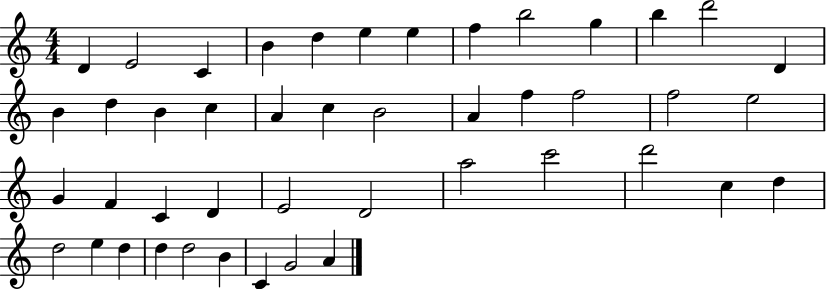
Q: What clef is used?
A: treble